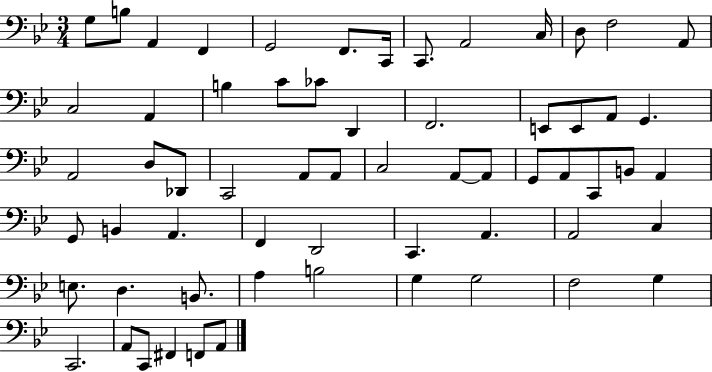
{
  \clef bass
  \numericTimeSignature
  \time 3/4
  \key bes \major
  g8 b8 a,4 f,4 | g,2 f,8. c,16 | c,8. a,2 c16 | d8 f2 a,8 | \break c2 a,4 | b4 c'8 ces'8 d,4 | f,2. | e,8 e,8 a,8 g,4. | \break a,2 d8 des,8 | c,2 a,8 a,8 | c2 a,8~ a,8 | g,8 a,8 c,8 b,8 a,4 | \break g,8 b,4 a,4. | f,4 d,2 | c,4. a,4. | a,2 c4 | \break e8. d4. b,8. | a4 b2 | g4 g2 | f2 g4 | \break c,2. | a,8 c,8 fis,4 f,8 a,8 | \bar "|."
}